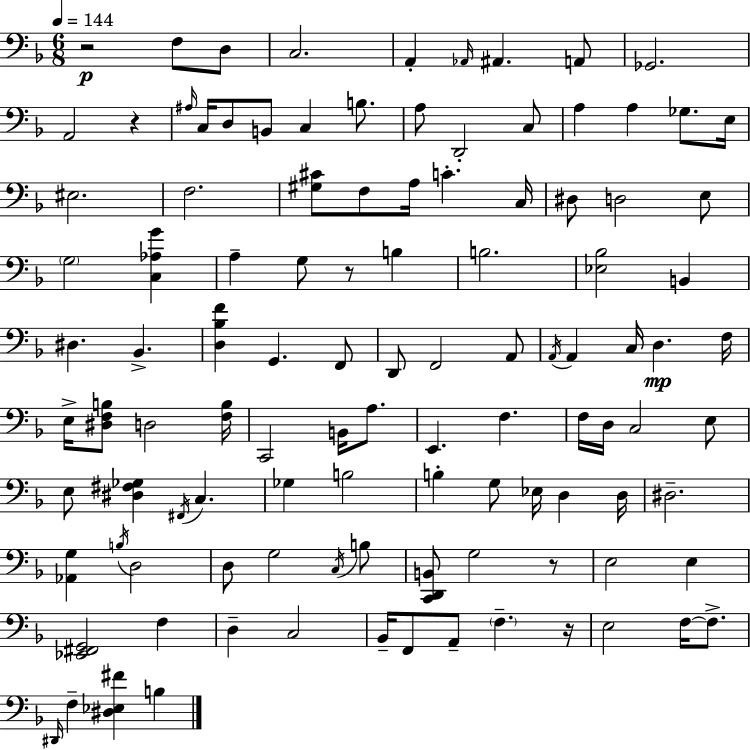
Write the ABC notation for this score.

X:1
T:
M:6/8
L:1/8
Q:1/4=144
K:F clef=bass
!p!z4 F, D, | C,6 | .A,,2 {_A,,/2} ^A,,3 =A,, | _G,,6 |
A,,4 z2 | {^A,/2} C,/2 D, =B,, C,2 =B,3/2 | A, .D,,4 C, | A,2 A,2 _G,3/2 E,/2 |
^E,6 | F,6 | [^G,^C] F, A,/2 .=C3 =C,/2 | ^D, =D,4 E, |
G,4 [C,_A,G]2 | !tenuto!A,2 G, z =B,2 | =B,6 | [_E,B,]4 =B,,2 |
^D,3 !accent!B,,3 | [D,B,F]2 G,,3 F,, | D,, F,,4 A,, | {/A,,/2} A,,2 C,/2 !mp!D,3 F,/2 |
!accent!E,/2 [^D,F,=B,] =D,4 [F,=B,]/2 | C,,4 =B,,/2 A,3/2 | E,,3 F,3 | F,/2 D,/2 C,4 E, |
E, [^D,^F,_G,]2 {/^F,,/2} C,3 | _G,2 =B,4 | .=B,2 G, _E,/2 D,2 D,/2 | !tenuto!^D,6 |
[_A,,G,]2 {/=B,/2} D,4 | D, G,4 {/C,/2} =B, | [C,,D,,=B,,] G,4 z | E,4 E,2 |
[_E,,^F,,G,,]4 =F,2 | !tenuto!D,2 C,4 | !tenuto!B,,/2 F,, !tenuto!A,, !tenuto!F,3 z/2 | E,4 F,/2- !accent!F,3/2 |
{^D,,/2} !tenuto!F,2 [^D,_E,^F]2 =B,2 |]